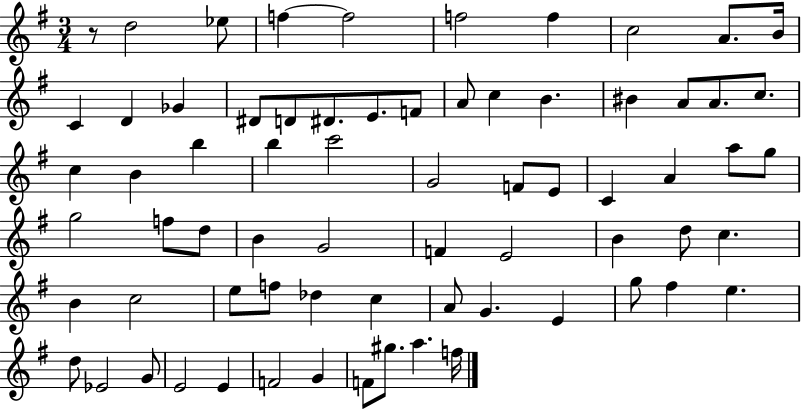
X:1
T:
M:3/4
L:1/8
K:G
z d4 _e | =f2- =f4 | =f4 =f2 | c4 A3/2 B/2 |
C2 D2 _G2 | ^D =D ^D3/2 E3/2 =F | A c2 B3 | ^B2 A A3/2 c3/2 |
c2 B2 b2 | b2 c'4 | G4 =F E | C2 A2 a g |
g4 =f d | B2 G4 | =F2 E4 | B2 d c3 |
B2 c4 | e =f _d2 c2 | A G3 E2 | g f2 e3 |
d _E4 G | E4 E2 | =F4 G2 | =F ^g3/2 a3 =f/2 |]